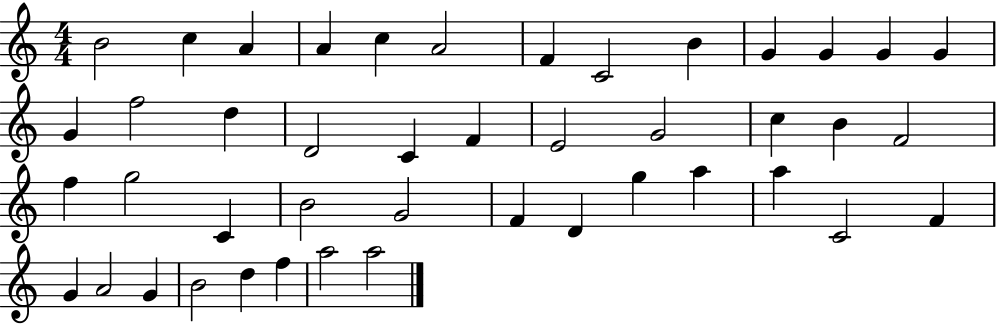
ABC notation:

X:1
T:
M:4/4
L:1/8
K:C
B4 c2 A2 | A2 c2 A4 | F2 C4 B2 | G2 G2 G2 G2 |
G2 f4 d2 | D4 C2 F2 | E4 G4 | c2 B2 F4 |
f2 g4 C2 | B4 G4 | F2 D2 g2 a2 | a2 C4 F2 |
G2 A4 G2 | B4 d2 f2 | a4 a4 |]